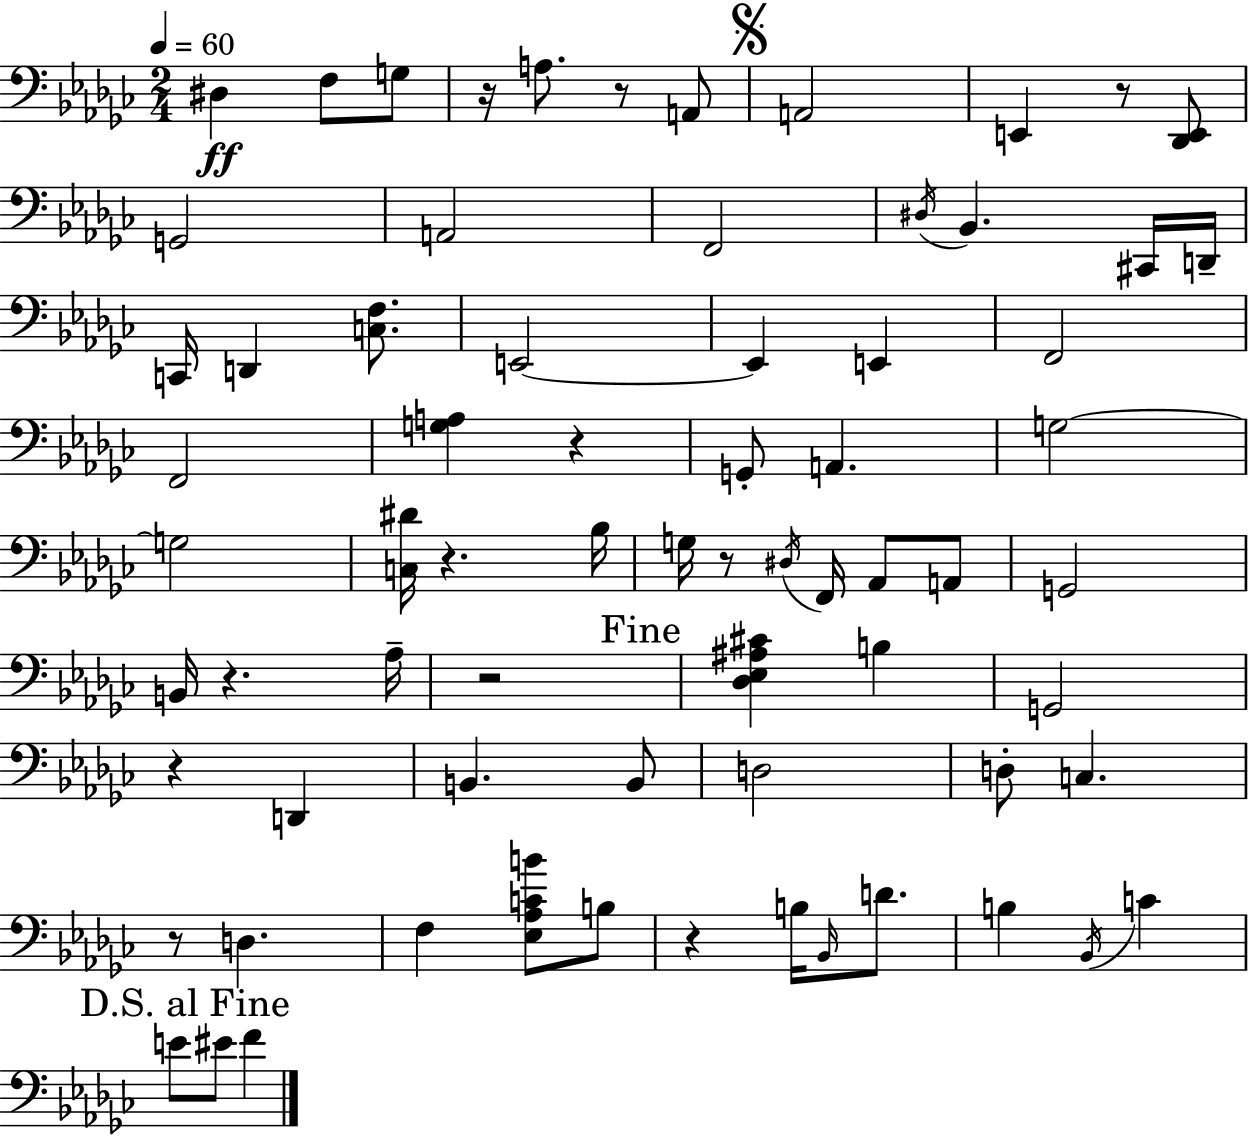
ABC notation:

X:1
T:
M:2/4
L:1/8
Q:1/4=60
K:Ebm clef=bass
!ff!^D,2 F, =G, | z/2 =A,3/2 z =A,, !segno!| =A,,4 | =E,,2 z [D,,=E,,] |
=G,,4 | =A,,4 | F,,4 | {/^D,/2} B,,3 ^C,,/2 !tenuto!=D,,/2 |
=C,,/2 =D,,2 [=C,F,]3/2 | =E,,4- | =E,,2 =E,,2 | F,,4 |
F,,4 | [=G,=A,]2 z2 | .=G,, =A,,3 | =G,4- |
=G,4 | [=C,^D]/2 z3 B,/2 | =G,/2 z {/^D,/2} F,,/2 A,, =A,, | =G,,4 |
=B,,/2 z3 !tenuto!A,/2 | z4 "^Fine"| [D,E,^A,^C]2 =B,2 | =G,,4 |
z2 =D,,2 | =B,,3 =B,, | =D,4 | .=D, =C,3 |
z =D,3 | F,2 [E,A,=C=B] =B, | z2 =B,/2 {_B,,/2} =D3/2 | =B,2 {/_B,,/2} =C2 |
=E ^E F2 "^D.S. al Fine"|]